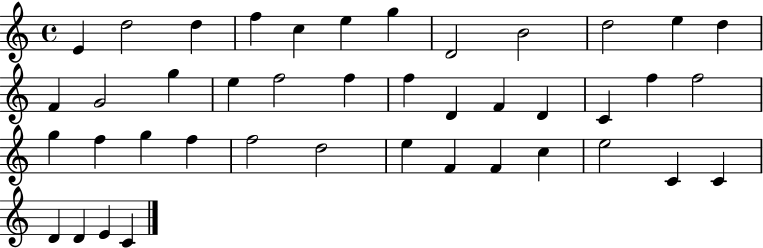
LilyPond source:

{
  \clef treble
  \time 4/4
  \defaultTimeSignature
  \key c \major
  e'4 d''2 d''4 | f''4 c''4 e''4 g''4 | d'2 b'2 | d''2 e''4 d''4 | \break f'4 g'2 g''4 | e''4 f''2 f''4 | f''4 d'4 f'4 d'4 | c'4 f''4 f''2 | \break g''4 f''4 g''4 f''4 | f''2 d''2 | e''4 f'4 f'4 c''4 | e''2 c'4 c'4 | \break d'4 d'4 e'4 c'4 | \bar "|."
}